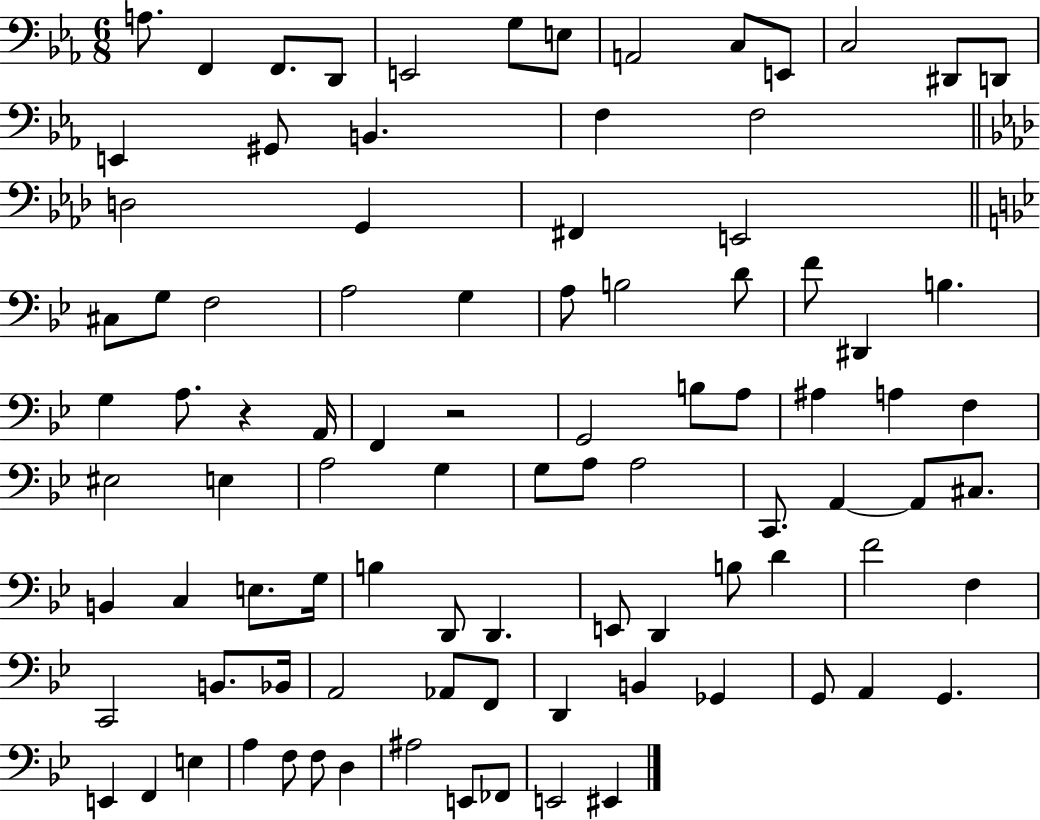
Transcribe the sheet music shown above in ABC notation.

X:1
T:
M:6/8
L:1/8
K:Eb clef=bass
=A,3/2 F,,2 F,,3/2 D,, | =E,,4 G, =E, | =A,,4 C, =E,, | C,4 ^D,, =D,, |
=E,,2 ^G,, =B,,3 | F,2 F,4 ||
K:Ab clef=bass
=D,4 G,,2 | ^F,,2 =E,,4 ||
K:Bb clef=bass
^C, G, F,4 | A,4 G,2 | A, =B,4 D | F ^D,,2 =B,3 |
G,2 A,3/2 z2 A,,/2 | F,,2 z4 | G,,4 =B, A, | ^A,2 =A,2 F,2 |
^E,4 =E,2 | A,4 G,2 | G, A, A,4 | C,,3/2 A,,2- A,, ^C,3/2 |
=B,,2 C,2 =E,3/2 G,/2 | =B,2 D,, D,,3 | =E,, D,,2 =B, D2 | F4 F,2 |
C,,4 =B,,3/2 _B,,/2 | A,,4 _A,, F,, | D,,2 =B,,2 _G,,2 | G,, A,,2 G,,3 |
=E,,2 F,,2 =E,2 | A,2 F, F, D,2 | ^A,4 =E,, _F,, | =E,,4 ^E,,2 |]